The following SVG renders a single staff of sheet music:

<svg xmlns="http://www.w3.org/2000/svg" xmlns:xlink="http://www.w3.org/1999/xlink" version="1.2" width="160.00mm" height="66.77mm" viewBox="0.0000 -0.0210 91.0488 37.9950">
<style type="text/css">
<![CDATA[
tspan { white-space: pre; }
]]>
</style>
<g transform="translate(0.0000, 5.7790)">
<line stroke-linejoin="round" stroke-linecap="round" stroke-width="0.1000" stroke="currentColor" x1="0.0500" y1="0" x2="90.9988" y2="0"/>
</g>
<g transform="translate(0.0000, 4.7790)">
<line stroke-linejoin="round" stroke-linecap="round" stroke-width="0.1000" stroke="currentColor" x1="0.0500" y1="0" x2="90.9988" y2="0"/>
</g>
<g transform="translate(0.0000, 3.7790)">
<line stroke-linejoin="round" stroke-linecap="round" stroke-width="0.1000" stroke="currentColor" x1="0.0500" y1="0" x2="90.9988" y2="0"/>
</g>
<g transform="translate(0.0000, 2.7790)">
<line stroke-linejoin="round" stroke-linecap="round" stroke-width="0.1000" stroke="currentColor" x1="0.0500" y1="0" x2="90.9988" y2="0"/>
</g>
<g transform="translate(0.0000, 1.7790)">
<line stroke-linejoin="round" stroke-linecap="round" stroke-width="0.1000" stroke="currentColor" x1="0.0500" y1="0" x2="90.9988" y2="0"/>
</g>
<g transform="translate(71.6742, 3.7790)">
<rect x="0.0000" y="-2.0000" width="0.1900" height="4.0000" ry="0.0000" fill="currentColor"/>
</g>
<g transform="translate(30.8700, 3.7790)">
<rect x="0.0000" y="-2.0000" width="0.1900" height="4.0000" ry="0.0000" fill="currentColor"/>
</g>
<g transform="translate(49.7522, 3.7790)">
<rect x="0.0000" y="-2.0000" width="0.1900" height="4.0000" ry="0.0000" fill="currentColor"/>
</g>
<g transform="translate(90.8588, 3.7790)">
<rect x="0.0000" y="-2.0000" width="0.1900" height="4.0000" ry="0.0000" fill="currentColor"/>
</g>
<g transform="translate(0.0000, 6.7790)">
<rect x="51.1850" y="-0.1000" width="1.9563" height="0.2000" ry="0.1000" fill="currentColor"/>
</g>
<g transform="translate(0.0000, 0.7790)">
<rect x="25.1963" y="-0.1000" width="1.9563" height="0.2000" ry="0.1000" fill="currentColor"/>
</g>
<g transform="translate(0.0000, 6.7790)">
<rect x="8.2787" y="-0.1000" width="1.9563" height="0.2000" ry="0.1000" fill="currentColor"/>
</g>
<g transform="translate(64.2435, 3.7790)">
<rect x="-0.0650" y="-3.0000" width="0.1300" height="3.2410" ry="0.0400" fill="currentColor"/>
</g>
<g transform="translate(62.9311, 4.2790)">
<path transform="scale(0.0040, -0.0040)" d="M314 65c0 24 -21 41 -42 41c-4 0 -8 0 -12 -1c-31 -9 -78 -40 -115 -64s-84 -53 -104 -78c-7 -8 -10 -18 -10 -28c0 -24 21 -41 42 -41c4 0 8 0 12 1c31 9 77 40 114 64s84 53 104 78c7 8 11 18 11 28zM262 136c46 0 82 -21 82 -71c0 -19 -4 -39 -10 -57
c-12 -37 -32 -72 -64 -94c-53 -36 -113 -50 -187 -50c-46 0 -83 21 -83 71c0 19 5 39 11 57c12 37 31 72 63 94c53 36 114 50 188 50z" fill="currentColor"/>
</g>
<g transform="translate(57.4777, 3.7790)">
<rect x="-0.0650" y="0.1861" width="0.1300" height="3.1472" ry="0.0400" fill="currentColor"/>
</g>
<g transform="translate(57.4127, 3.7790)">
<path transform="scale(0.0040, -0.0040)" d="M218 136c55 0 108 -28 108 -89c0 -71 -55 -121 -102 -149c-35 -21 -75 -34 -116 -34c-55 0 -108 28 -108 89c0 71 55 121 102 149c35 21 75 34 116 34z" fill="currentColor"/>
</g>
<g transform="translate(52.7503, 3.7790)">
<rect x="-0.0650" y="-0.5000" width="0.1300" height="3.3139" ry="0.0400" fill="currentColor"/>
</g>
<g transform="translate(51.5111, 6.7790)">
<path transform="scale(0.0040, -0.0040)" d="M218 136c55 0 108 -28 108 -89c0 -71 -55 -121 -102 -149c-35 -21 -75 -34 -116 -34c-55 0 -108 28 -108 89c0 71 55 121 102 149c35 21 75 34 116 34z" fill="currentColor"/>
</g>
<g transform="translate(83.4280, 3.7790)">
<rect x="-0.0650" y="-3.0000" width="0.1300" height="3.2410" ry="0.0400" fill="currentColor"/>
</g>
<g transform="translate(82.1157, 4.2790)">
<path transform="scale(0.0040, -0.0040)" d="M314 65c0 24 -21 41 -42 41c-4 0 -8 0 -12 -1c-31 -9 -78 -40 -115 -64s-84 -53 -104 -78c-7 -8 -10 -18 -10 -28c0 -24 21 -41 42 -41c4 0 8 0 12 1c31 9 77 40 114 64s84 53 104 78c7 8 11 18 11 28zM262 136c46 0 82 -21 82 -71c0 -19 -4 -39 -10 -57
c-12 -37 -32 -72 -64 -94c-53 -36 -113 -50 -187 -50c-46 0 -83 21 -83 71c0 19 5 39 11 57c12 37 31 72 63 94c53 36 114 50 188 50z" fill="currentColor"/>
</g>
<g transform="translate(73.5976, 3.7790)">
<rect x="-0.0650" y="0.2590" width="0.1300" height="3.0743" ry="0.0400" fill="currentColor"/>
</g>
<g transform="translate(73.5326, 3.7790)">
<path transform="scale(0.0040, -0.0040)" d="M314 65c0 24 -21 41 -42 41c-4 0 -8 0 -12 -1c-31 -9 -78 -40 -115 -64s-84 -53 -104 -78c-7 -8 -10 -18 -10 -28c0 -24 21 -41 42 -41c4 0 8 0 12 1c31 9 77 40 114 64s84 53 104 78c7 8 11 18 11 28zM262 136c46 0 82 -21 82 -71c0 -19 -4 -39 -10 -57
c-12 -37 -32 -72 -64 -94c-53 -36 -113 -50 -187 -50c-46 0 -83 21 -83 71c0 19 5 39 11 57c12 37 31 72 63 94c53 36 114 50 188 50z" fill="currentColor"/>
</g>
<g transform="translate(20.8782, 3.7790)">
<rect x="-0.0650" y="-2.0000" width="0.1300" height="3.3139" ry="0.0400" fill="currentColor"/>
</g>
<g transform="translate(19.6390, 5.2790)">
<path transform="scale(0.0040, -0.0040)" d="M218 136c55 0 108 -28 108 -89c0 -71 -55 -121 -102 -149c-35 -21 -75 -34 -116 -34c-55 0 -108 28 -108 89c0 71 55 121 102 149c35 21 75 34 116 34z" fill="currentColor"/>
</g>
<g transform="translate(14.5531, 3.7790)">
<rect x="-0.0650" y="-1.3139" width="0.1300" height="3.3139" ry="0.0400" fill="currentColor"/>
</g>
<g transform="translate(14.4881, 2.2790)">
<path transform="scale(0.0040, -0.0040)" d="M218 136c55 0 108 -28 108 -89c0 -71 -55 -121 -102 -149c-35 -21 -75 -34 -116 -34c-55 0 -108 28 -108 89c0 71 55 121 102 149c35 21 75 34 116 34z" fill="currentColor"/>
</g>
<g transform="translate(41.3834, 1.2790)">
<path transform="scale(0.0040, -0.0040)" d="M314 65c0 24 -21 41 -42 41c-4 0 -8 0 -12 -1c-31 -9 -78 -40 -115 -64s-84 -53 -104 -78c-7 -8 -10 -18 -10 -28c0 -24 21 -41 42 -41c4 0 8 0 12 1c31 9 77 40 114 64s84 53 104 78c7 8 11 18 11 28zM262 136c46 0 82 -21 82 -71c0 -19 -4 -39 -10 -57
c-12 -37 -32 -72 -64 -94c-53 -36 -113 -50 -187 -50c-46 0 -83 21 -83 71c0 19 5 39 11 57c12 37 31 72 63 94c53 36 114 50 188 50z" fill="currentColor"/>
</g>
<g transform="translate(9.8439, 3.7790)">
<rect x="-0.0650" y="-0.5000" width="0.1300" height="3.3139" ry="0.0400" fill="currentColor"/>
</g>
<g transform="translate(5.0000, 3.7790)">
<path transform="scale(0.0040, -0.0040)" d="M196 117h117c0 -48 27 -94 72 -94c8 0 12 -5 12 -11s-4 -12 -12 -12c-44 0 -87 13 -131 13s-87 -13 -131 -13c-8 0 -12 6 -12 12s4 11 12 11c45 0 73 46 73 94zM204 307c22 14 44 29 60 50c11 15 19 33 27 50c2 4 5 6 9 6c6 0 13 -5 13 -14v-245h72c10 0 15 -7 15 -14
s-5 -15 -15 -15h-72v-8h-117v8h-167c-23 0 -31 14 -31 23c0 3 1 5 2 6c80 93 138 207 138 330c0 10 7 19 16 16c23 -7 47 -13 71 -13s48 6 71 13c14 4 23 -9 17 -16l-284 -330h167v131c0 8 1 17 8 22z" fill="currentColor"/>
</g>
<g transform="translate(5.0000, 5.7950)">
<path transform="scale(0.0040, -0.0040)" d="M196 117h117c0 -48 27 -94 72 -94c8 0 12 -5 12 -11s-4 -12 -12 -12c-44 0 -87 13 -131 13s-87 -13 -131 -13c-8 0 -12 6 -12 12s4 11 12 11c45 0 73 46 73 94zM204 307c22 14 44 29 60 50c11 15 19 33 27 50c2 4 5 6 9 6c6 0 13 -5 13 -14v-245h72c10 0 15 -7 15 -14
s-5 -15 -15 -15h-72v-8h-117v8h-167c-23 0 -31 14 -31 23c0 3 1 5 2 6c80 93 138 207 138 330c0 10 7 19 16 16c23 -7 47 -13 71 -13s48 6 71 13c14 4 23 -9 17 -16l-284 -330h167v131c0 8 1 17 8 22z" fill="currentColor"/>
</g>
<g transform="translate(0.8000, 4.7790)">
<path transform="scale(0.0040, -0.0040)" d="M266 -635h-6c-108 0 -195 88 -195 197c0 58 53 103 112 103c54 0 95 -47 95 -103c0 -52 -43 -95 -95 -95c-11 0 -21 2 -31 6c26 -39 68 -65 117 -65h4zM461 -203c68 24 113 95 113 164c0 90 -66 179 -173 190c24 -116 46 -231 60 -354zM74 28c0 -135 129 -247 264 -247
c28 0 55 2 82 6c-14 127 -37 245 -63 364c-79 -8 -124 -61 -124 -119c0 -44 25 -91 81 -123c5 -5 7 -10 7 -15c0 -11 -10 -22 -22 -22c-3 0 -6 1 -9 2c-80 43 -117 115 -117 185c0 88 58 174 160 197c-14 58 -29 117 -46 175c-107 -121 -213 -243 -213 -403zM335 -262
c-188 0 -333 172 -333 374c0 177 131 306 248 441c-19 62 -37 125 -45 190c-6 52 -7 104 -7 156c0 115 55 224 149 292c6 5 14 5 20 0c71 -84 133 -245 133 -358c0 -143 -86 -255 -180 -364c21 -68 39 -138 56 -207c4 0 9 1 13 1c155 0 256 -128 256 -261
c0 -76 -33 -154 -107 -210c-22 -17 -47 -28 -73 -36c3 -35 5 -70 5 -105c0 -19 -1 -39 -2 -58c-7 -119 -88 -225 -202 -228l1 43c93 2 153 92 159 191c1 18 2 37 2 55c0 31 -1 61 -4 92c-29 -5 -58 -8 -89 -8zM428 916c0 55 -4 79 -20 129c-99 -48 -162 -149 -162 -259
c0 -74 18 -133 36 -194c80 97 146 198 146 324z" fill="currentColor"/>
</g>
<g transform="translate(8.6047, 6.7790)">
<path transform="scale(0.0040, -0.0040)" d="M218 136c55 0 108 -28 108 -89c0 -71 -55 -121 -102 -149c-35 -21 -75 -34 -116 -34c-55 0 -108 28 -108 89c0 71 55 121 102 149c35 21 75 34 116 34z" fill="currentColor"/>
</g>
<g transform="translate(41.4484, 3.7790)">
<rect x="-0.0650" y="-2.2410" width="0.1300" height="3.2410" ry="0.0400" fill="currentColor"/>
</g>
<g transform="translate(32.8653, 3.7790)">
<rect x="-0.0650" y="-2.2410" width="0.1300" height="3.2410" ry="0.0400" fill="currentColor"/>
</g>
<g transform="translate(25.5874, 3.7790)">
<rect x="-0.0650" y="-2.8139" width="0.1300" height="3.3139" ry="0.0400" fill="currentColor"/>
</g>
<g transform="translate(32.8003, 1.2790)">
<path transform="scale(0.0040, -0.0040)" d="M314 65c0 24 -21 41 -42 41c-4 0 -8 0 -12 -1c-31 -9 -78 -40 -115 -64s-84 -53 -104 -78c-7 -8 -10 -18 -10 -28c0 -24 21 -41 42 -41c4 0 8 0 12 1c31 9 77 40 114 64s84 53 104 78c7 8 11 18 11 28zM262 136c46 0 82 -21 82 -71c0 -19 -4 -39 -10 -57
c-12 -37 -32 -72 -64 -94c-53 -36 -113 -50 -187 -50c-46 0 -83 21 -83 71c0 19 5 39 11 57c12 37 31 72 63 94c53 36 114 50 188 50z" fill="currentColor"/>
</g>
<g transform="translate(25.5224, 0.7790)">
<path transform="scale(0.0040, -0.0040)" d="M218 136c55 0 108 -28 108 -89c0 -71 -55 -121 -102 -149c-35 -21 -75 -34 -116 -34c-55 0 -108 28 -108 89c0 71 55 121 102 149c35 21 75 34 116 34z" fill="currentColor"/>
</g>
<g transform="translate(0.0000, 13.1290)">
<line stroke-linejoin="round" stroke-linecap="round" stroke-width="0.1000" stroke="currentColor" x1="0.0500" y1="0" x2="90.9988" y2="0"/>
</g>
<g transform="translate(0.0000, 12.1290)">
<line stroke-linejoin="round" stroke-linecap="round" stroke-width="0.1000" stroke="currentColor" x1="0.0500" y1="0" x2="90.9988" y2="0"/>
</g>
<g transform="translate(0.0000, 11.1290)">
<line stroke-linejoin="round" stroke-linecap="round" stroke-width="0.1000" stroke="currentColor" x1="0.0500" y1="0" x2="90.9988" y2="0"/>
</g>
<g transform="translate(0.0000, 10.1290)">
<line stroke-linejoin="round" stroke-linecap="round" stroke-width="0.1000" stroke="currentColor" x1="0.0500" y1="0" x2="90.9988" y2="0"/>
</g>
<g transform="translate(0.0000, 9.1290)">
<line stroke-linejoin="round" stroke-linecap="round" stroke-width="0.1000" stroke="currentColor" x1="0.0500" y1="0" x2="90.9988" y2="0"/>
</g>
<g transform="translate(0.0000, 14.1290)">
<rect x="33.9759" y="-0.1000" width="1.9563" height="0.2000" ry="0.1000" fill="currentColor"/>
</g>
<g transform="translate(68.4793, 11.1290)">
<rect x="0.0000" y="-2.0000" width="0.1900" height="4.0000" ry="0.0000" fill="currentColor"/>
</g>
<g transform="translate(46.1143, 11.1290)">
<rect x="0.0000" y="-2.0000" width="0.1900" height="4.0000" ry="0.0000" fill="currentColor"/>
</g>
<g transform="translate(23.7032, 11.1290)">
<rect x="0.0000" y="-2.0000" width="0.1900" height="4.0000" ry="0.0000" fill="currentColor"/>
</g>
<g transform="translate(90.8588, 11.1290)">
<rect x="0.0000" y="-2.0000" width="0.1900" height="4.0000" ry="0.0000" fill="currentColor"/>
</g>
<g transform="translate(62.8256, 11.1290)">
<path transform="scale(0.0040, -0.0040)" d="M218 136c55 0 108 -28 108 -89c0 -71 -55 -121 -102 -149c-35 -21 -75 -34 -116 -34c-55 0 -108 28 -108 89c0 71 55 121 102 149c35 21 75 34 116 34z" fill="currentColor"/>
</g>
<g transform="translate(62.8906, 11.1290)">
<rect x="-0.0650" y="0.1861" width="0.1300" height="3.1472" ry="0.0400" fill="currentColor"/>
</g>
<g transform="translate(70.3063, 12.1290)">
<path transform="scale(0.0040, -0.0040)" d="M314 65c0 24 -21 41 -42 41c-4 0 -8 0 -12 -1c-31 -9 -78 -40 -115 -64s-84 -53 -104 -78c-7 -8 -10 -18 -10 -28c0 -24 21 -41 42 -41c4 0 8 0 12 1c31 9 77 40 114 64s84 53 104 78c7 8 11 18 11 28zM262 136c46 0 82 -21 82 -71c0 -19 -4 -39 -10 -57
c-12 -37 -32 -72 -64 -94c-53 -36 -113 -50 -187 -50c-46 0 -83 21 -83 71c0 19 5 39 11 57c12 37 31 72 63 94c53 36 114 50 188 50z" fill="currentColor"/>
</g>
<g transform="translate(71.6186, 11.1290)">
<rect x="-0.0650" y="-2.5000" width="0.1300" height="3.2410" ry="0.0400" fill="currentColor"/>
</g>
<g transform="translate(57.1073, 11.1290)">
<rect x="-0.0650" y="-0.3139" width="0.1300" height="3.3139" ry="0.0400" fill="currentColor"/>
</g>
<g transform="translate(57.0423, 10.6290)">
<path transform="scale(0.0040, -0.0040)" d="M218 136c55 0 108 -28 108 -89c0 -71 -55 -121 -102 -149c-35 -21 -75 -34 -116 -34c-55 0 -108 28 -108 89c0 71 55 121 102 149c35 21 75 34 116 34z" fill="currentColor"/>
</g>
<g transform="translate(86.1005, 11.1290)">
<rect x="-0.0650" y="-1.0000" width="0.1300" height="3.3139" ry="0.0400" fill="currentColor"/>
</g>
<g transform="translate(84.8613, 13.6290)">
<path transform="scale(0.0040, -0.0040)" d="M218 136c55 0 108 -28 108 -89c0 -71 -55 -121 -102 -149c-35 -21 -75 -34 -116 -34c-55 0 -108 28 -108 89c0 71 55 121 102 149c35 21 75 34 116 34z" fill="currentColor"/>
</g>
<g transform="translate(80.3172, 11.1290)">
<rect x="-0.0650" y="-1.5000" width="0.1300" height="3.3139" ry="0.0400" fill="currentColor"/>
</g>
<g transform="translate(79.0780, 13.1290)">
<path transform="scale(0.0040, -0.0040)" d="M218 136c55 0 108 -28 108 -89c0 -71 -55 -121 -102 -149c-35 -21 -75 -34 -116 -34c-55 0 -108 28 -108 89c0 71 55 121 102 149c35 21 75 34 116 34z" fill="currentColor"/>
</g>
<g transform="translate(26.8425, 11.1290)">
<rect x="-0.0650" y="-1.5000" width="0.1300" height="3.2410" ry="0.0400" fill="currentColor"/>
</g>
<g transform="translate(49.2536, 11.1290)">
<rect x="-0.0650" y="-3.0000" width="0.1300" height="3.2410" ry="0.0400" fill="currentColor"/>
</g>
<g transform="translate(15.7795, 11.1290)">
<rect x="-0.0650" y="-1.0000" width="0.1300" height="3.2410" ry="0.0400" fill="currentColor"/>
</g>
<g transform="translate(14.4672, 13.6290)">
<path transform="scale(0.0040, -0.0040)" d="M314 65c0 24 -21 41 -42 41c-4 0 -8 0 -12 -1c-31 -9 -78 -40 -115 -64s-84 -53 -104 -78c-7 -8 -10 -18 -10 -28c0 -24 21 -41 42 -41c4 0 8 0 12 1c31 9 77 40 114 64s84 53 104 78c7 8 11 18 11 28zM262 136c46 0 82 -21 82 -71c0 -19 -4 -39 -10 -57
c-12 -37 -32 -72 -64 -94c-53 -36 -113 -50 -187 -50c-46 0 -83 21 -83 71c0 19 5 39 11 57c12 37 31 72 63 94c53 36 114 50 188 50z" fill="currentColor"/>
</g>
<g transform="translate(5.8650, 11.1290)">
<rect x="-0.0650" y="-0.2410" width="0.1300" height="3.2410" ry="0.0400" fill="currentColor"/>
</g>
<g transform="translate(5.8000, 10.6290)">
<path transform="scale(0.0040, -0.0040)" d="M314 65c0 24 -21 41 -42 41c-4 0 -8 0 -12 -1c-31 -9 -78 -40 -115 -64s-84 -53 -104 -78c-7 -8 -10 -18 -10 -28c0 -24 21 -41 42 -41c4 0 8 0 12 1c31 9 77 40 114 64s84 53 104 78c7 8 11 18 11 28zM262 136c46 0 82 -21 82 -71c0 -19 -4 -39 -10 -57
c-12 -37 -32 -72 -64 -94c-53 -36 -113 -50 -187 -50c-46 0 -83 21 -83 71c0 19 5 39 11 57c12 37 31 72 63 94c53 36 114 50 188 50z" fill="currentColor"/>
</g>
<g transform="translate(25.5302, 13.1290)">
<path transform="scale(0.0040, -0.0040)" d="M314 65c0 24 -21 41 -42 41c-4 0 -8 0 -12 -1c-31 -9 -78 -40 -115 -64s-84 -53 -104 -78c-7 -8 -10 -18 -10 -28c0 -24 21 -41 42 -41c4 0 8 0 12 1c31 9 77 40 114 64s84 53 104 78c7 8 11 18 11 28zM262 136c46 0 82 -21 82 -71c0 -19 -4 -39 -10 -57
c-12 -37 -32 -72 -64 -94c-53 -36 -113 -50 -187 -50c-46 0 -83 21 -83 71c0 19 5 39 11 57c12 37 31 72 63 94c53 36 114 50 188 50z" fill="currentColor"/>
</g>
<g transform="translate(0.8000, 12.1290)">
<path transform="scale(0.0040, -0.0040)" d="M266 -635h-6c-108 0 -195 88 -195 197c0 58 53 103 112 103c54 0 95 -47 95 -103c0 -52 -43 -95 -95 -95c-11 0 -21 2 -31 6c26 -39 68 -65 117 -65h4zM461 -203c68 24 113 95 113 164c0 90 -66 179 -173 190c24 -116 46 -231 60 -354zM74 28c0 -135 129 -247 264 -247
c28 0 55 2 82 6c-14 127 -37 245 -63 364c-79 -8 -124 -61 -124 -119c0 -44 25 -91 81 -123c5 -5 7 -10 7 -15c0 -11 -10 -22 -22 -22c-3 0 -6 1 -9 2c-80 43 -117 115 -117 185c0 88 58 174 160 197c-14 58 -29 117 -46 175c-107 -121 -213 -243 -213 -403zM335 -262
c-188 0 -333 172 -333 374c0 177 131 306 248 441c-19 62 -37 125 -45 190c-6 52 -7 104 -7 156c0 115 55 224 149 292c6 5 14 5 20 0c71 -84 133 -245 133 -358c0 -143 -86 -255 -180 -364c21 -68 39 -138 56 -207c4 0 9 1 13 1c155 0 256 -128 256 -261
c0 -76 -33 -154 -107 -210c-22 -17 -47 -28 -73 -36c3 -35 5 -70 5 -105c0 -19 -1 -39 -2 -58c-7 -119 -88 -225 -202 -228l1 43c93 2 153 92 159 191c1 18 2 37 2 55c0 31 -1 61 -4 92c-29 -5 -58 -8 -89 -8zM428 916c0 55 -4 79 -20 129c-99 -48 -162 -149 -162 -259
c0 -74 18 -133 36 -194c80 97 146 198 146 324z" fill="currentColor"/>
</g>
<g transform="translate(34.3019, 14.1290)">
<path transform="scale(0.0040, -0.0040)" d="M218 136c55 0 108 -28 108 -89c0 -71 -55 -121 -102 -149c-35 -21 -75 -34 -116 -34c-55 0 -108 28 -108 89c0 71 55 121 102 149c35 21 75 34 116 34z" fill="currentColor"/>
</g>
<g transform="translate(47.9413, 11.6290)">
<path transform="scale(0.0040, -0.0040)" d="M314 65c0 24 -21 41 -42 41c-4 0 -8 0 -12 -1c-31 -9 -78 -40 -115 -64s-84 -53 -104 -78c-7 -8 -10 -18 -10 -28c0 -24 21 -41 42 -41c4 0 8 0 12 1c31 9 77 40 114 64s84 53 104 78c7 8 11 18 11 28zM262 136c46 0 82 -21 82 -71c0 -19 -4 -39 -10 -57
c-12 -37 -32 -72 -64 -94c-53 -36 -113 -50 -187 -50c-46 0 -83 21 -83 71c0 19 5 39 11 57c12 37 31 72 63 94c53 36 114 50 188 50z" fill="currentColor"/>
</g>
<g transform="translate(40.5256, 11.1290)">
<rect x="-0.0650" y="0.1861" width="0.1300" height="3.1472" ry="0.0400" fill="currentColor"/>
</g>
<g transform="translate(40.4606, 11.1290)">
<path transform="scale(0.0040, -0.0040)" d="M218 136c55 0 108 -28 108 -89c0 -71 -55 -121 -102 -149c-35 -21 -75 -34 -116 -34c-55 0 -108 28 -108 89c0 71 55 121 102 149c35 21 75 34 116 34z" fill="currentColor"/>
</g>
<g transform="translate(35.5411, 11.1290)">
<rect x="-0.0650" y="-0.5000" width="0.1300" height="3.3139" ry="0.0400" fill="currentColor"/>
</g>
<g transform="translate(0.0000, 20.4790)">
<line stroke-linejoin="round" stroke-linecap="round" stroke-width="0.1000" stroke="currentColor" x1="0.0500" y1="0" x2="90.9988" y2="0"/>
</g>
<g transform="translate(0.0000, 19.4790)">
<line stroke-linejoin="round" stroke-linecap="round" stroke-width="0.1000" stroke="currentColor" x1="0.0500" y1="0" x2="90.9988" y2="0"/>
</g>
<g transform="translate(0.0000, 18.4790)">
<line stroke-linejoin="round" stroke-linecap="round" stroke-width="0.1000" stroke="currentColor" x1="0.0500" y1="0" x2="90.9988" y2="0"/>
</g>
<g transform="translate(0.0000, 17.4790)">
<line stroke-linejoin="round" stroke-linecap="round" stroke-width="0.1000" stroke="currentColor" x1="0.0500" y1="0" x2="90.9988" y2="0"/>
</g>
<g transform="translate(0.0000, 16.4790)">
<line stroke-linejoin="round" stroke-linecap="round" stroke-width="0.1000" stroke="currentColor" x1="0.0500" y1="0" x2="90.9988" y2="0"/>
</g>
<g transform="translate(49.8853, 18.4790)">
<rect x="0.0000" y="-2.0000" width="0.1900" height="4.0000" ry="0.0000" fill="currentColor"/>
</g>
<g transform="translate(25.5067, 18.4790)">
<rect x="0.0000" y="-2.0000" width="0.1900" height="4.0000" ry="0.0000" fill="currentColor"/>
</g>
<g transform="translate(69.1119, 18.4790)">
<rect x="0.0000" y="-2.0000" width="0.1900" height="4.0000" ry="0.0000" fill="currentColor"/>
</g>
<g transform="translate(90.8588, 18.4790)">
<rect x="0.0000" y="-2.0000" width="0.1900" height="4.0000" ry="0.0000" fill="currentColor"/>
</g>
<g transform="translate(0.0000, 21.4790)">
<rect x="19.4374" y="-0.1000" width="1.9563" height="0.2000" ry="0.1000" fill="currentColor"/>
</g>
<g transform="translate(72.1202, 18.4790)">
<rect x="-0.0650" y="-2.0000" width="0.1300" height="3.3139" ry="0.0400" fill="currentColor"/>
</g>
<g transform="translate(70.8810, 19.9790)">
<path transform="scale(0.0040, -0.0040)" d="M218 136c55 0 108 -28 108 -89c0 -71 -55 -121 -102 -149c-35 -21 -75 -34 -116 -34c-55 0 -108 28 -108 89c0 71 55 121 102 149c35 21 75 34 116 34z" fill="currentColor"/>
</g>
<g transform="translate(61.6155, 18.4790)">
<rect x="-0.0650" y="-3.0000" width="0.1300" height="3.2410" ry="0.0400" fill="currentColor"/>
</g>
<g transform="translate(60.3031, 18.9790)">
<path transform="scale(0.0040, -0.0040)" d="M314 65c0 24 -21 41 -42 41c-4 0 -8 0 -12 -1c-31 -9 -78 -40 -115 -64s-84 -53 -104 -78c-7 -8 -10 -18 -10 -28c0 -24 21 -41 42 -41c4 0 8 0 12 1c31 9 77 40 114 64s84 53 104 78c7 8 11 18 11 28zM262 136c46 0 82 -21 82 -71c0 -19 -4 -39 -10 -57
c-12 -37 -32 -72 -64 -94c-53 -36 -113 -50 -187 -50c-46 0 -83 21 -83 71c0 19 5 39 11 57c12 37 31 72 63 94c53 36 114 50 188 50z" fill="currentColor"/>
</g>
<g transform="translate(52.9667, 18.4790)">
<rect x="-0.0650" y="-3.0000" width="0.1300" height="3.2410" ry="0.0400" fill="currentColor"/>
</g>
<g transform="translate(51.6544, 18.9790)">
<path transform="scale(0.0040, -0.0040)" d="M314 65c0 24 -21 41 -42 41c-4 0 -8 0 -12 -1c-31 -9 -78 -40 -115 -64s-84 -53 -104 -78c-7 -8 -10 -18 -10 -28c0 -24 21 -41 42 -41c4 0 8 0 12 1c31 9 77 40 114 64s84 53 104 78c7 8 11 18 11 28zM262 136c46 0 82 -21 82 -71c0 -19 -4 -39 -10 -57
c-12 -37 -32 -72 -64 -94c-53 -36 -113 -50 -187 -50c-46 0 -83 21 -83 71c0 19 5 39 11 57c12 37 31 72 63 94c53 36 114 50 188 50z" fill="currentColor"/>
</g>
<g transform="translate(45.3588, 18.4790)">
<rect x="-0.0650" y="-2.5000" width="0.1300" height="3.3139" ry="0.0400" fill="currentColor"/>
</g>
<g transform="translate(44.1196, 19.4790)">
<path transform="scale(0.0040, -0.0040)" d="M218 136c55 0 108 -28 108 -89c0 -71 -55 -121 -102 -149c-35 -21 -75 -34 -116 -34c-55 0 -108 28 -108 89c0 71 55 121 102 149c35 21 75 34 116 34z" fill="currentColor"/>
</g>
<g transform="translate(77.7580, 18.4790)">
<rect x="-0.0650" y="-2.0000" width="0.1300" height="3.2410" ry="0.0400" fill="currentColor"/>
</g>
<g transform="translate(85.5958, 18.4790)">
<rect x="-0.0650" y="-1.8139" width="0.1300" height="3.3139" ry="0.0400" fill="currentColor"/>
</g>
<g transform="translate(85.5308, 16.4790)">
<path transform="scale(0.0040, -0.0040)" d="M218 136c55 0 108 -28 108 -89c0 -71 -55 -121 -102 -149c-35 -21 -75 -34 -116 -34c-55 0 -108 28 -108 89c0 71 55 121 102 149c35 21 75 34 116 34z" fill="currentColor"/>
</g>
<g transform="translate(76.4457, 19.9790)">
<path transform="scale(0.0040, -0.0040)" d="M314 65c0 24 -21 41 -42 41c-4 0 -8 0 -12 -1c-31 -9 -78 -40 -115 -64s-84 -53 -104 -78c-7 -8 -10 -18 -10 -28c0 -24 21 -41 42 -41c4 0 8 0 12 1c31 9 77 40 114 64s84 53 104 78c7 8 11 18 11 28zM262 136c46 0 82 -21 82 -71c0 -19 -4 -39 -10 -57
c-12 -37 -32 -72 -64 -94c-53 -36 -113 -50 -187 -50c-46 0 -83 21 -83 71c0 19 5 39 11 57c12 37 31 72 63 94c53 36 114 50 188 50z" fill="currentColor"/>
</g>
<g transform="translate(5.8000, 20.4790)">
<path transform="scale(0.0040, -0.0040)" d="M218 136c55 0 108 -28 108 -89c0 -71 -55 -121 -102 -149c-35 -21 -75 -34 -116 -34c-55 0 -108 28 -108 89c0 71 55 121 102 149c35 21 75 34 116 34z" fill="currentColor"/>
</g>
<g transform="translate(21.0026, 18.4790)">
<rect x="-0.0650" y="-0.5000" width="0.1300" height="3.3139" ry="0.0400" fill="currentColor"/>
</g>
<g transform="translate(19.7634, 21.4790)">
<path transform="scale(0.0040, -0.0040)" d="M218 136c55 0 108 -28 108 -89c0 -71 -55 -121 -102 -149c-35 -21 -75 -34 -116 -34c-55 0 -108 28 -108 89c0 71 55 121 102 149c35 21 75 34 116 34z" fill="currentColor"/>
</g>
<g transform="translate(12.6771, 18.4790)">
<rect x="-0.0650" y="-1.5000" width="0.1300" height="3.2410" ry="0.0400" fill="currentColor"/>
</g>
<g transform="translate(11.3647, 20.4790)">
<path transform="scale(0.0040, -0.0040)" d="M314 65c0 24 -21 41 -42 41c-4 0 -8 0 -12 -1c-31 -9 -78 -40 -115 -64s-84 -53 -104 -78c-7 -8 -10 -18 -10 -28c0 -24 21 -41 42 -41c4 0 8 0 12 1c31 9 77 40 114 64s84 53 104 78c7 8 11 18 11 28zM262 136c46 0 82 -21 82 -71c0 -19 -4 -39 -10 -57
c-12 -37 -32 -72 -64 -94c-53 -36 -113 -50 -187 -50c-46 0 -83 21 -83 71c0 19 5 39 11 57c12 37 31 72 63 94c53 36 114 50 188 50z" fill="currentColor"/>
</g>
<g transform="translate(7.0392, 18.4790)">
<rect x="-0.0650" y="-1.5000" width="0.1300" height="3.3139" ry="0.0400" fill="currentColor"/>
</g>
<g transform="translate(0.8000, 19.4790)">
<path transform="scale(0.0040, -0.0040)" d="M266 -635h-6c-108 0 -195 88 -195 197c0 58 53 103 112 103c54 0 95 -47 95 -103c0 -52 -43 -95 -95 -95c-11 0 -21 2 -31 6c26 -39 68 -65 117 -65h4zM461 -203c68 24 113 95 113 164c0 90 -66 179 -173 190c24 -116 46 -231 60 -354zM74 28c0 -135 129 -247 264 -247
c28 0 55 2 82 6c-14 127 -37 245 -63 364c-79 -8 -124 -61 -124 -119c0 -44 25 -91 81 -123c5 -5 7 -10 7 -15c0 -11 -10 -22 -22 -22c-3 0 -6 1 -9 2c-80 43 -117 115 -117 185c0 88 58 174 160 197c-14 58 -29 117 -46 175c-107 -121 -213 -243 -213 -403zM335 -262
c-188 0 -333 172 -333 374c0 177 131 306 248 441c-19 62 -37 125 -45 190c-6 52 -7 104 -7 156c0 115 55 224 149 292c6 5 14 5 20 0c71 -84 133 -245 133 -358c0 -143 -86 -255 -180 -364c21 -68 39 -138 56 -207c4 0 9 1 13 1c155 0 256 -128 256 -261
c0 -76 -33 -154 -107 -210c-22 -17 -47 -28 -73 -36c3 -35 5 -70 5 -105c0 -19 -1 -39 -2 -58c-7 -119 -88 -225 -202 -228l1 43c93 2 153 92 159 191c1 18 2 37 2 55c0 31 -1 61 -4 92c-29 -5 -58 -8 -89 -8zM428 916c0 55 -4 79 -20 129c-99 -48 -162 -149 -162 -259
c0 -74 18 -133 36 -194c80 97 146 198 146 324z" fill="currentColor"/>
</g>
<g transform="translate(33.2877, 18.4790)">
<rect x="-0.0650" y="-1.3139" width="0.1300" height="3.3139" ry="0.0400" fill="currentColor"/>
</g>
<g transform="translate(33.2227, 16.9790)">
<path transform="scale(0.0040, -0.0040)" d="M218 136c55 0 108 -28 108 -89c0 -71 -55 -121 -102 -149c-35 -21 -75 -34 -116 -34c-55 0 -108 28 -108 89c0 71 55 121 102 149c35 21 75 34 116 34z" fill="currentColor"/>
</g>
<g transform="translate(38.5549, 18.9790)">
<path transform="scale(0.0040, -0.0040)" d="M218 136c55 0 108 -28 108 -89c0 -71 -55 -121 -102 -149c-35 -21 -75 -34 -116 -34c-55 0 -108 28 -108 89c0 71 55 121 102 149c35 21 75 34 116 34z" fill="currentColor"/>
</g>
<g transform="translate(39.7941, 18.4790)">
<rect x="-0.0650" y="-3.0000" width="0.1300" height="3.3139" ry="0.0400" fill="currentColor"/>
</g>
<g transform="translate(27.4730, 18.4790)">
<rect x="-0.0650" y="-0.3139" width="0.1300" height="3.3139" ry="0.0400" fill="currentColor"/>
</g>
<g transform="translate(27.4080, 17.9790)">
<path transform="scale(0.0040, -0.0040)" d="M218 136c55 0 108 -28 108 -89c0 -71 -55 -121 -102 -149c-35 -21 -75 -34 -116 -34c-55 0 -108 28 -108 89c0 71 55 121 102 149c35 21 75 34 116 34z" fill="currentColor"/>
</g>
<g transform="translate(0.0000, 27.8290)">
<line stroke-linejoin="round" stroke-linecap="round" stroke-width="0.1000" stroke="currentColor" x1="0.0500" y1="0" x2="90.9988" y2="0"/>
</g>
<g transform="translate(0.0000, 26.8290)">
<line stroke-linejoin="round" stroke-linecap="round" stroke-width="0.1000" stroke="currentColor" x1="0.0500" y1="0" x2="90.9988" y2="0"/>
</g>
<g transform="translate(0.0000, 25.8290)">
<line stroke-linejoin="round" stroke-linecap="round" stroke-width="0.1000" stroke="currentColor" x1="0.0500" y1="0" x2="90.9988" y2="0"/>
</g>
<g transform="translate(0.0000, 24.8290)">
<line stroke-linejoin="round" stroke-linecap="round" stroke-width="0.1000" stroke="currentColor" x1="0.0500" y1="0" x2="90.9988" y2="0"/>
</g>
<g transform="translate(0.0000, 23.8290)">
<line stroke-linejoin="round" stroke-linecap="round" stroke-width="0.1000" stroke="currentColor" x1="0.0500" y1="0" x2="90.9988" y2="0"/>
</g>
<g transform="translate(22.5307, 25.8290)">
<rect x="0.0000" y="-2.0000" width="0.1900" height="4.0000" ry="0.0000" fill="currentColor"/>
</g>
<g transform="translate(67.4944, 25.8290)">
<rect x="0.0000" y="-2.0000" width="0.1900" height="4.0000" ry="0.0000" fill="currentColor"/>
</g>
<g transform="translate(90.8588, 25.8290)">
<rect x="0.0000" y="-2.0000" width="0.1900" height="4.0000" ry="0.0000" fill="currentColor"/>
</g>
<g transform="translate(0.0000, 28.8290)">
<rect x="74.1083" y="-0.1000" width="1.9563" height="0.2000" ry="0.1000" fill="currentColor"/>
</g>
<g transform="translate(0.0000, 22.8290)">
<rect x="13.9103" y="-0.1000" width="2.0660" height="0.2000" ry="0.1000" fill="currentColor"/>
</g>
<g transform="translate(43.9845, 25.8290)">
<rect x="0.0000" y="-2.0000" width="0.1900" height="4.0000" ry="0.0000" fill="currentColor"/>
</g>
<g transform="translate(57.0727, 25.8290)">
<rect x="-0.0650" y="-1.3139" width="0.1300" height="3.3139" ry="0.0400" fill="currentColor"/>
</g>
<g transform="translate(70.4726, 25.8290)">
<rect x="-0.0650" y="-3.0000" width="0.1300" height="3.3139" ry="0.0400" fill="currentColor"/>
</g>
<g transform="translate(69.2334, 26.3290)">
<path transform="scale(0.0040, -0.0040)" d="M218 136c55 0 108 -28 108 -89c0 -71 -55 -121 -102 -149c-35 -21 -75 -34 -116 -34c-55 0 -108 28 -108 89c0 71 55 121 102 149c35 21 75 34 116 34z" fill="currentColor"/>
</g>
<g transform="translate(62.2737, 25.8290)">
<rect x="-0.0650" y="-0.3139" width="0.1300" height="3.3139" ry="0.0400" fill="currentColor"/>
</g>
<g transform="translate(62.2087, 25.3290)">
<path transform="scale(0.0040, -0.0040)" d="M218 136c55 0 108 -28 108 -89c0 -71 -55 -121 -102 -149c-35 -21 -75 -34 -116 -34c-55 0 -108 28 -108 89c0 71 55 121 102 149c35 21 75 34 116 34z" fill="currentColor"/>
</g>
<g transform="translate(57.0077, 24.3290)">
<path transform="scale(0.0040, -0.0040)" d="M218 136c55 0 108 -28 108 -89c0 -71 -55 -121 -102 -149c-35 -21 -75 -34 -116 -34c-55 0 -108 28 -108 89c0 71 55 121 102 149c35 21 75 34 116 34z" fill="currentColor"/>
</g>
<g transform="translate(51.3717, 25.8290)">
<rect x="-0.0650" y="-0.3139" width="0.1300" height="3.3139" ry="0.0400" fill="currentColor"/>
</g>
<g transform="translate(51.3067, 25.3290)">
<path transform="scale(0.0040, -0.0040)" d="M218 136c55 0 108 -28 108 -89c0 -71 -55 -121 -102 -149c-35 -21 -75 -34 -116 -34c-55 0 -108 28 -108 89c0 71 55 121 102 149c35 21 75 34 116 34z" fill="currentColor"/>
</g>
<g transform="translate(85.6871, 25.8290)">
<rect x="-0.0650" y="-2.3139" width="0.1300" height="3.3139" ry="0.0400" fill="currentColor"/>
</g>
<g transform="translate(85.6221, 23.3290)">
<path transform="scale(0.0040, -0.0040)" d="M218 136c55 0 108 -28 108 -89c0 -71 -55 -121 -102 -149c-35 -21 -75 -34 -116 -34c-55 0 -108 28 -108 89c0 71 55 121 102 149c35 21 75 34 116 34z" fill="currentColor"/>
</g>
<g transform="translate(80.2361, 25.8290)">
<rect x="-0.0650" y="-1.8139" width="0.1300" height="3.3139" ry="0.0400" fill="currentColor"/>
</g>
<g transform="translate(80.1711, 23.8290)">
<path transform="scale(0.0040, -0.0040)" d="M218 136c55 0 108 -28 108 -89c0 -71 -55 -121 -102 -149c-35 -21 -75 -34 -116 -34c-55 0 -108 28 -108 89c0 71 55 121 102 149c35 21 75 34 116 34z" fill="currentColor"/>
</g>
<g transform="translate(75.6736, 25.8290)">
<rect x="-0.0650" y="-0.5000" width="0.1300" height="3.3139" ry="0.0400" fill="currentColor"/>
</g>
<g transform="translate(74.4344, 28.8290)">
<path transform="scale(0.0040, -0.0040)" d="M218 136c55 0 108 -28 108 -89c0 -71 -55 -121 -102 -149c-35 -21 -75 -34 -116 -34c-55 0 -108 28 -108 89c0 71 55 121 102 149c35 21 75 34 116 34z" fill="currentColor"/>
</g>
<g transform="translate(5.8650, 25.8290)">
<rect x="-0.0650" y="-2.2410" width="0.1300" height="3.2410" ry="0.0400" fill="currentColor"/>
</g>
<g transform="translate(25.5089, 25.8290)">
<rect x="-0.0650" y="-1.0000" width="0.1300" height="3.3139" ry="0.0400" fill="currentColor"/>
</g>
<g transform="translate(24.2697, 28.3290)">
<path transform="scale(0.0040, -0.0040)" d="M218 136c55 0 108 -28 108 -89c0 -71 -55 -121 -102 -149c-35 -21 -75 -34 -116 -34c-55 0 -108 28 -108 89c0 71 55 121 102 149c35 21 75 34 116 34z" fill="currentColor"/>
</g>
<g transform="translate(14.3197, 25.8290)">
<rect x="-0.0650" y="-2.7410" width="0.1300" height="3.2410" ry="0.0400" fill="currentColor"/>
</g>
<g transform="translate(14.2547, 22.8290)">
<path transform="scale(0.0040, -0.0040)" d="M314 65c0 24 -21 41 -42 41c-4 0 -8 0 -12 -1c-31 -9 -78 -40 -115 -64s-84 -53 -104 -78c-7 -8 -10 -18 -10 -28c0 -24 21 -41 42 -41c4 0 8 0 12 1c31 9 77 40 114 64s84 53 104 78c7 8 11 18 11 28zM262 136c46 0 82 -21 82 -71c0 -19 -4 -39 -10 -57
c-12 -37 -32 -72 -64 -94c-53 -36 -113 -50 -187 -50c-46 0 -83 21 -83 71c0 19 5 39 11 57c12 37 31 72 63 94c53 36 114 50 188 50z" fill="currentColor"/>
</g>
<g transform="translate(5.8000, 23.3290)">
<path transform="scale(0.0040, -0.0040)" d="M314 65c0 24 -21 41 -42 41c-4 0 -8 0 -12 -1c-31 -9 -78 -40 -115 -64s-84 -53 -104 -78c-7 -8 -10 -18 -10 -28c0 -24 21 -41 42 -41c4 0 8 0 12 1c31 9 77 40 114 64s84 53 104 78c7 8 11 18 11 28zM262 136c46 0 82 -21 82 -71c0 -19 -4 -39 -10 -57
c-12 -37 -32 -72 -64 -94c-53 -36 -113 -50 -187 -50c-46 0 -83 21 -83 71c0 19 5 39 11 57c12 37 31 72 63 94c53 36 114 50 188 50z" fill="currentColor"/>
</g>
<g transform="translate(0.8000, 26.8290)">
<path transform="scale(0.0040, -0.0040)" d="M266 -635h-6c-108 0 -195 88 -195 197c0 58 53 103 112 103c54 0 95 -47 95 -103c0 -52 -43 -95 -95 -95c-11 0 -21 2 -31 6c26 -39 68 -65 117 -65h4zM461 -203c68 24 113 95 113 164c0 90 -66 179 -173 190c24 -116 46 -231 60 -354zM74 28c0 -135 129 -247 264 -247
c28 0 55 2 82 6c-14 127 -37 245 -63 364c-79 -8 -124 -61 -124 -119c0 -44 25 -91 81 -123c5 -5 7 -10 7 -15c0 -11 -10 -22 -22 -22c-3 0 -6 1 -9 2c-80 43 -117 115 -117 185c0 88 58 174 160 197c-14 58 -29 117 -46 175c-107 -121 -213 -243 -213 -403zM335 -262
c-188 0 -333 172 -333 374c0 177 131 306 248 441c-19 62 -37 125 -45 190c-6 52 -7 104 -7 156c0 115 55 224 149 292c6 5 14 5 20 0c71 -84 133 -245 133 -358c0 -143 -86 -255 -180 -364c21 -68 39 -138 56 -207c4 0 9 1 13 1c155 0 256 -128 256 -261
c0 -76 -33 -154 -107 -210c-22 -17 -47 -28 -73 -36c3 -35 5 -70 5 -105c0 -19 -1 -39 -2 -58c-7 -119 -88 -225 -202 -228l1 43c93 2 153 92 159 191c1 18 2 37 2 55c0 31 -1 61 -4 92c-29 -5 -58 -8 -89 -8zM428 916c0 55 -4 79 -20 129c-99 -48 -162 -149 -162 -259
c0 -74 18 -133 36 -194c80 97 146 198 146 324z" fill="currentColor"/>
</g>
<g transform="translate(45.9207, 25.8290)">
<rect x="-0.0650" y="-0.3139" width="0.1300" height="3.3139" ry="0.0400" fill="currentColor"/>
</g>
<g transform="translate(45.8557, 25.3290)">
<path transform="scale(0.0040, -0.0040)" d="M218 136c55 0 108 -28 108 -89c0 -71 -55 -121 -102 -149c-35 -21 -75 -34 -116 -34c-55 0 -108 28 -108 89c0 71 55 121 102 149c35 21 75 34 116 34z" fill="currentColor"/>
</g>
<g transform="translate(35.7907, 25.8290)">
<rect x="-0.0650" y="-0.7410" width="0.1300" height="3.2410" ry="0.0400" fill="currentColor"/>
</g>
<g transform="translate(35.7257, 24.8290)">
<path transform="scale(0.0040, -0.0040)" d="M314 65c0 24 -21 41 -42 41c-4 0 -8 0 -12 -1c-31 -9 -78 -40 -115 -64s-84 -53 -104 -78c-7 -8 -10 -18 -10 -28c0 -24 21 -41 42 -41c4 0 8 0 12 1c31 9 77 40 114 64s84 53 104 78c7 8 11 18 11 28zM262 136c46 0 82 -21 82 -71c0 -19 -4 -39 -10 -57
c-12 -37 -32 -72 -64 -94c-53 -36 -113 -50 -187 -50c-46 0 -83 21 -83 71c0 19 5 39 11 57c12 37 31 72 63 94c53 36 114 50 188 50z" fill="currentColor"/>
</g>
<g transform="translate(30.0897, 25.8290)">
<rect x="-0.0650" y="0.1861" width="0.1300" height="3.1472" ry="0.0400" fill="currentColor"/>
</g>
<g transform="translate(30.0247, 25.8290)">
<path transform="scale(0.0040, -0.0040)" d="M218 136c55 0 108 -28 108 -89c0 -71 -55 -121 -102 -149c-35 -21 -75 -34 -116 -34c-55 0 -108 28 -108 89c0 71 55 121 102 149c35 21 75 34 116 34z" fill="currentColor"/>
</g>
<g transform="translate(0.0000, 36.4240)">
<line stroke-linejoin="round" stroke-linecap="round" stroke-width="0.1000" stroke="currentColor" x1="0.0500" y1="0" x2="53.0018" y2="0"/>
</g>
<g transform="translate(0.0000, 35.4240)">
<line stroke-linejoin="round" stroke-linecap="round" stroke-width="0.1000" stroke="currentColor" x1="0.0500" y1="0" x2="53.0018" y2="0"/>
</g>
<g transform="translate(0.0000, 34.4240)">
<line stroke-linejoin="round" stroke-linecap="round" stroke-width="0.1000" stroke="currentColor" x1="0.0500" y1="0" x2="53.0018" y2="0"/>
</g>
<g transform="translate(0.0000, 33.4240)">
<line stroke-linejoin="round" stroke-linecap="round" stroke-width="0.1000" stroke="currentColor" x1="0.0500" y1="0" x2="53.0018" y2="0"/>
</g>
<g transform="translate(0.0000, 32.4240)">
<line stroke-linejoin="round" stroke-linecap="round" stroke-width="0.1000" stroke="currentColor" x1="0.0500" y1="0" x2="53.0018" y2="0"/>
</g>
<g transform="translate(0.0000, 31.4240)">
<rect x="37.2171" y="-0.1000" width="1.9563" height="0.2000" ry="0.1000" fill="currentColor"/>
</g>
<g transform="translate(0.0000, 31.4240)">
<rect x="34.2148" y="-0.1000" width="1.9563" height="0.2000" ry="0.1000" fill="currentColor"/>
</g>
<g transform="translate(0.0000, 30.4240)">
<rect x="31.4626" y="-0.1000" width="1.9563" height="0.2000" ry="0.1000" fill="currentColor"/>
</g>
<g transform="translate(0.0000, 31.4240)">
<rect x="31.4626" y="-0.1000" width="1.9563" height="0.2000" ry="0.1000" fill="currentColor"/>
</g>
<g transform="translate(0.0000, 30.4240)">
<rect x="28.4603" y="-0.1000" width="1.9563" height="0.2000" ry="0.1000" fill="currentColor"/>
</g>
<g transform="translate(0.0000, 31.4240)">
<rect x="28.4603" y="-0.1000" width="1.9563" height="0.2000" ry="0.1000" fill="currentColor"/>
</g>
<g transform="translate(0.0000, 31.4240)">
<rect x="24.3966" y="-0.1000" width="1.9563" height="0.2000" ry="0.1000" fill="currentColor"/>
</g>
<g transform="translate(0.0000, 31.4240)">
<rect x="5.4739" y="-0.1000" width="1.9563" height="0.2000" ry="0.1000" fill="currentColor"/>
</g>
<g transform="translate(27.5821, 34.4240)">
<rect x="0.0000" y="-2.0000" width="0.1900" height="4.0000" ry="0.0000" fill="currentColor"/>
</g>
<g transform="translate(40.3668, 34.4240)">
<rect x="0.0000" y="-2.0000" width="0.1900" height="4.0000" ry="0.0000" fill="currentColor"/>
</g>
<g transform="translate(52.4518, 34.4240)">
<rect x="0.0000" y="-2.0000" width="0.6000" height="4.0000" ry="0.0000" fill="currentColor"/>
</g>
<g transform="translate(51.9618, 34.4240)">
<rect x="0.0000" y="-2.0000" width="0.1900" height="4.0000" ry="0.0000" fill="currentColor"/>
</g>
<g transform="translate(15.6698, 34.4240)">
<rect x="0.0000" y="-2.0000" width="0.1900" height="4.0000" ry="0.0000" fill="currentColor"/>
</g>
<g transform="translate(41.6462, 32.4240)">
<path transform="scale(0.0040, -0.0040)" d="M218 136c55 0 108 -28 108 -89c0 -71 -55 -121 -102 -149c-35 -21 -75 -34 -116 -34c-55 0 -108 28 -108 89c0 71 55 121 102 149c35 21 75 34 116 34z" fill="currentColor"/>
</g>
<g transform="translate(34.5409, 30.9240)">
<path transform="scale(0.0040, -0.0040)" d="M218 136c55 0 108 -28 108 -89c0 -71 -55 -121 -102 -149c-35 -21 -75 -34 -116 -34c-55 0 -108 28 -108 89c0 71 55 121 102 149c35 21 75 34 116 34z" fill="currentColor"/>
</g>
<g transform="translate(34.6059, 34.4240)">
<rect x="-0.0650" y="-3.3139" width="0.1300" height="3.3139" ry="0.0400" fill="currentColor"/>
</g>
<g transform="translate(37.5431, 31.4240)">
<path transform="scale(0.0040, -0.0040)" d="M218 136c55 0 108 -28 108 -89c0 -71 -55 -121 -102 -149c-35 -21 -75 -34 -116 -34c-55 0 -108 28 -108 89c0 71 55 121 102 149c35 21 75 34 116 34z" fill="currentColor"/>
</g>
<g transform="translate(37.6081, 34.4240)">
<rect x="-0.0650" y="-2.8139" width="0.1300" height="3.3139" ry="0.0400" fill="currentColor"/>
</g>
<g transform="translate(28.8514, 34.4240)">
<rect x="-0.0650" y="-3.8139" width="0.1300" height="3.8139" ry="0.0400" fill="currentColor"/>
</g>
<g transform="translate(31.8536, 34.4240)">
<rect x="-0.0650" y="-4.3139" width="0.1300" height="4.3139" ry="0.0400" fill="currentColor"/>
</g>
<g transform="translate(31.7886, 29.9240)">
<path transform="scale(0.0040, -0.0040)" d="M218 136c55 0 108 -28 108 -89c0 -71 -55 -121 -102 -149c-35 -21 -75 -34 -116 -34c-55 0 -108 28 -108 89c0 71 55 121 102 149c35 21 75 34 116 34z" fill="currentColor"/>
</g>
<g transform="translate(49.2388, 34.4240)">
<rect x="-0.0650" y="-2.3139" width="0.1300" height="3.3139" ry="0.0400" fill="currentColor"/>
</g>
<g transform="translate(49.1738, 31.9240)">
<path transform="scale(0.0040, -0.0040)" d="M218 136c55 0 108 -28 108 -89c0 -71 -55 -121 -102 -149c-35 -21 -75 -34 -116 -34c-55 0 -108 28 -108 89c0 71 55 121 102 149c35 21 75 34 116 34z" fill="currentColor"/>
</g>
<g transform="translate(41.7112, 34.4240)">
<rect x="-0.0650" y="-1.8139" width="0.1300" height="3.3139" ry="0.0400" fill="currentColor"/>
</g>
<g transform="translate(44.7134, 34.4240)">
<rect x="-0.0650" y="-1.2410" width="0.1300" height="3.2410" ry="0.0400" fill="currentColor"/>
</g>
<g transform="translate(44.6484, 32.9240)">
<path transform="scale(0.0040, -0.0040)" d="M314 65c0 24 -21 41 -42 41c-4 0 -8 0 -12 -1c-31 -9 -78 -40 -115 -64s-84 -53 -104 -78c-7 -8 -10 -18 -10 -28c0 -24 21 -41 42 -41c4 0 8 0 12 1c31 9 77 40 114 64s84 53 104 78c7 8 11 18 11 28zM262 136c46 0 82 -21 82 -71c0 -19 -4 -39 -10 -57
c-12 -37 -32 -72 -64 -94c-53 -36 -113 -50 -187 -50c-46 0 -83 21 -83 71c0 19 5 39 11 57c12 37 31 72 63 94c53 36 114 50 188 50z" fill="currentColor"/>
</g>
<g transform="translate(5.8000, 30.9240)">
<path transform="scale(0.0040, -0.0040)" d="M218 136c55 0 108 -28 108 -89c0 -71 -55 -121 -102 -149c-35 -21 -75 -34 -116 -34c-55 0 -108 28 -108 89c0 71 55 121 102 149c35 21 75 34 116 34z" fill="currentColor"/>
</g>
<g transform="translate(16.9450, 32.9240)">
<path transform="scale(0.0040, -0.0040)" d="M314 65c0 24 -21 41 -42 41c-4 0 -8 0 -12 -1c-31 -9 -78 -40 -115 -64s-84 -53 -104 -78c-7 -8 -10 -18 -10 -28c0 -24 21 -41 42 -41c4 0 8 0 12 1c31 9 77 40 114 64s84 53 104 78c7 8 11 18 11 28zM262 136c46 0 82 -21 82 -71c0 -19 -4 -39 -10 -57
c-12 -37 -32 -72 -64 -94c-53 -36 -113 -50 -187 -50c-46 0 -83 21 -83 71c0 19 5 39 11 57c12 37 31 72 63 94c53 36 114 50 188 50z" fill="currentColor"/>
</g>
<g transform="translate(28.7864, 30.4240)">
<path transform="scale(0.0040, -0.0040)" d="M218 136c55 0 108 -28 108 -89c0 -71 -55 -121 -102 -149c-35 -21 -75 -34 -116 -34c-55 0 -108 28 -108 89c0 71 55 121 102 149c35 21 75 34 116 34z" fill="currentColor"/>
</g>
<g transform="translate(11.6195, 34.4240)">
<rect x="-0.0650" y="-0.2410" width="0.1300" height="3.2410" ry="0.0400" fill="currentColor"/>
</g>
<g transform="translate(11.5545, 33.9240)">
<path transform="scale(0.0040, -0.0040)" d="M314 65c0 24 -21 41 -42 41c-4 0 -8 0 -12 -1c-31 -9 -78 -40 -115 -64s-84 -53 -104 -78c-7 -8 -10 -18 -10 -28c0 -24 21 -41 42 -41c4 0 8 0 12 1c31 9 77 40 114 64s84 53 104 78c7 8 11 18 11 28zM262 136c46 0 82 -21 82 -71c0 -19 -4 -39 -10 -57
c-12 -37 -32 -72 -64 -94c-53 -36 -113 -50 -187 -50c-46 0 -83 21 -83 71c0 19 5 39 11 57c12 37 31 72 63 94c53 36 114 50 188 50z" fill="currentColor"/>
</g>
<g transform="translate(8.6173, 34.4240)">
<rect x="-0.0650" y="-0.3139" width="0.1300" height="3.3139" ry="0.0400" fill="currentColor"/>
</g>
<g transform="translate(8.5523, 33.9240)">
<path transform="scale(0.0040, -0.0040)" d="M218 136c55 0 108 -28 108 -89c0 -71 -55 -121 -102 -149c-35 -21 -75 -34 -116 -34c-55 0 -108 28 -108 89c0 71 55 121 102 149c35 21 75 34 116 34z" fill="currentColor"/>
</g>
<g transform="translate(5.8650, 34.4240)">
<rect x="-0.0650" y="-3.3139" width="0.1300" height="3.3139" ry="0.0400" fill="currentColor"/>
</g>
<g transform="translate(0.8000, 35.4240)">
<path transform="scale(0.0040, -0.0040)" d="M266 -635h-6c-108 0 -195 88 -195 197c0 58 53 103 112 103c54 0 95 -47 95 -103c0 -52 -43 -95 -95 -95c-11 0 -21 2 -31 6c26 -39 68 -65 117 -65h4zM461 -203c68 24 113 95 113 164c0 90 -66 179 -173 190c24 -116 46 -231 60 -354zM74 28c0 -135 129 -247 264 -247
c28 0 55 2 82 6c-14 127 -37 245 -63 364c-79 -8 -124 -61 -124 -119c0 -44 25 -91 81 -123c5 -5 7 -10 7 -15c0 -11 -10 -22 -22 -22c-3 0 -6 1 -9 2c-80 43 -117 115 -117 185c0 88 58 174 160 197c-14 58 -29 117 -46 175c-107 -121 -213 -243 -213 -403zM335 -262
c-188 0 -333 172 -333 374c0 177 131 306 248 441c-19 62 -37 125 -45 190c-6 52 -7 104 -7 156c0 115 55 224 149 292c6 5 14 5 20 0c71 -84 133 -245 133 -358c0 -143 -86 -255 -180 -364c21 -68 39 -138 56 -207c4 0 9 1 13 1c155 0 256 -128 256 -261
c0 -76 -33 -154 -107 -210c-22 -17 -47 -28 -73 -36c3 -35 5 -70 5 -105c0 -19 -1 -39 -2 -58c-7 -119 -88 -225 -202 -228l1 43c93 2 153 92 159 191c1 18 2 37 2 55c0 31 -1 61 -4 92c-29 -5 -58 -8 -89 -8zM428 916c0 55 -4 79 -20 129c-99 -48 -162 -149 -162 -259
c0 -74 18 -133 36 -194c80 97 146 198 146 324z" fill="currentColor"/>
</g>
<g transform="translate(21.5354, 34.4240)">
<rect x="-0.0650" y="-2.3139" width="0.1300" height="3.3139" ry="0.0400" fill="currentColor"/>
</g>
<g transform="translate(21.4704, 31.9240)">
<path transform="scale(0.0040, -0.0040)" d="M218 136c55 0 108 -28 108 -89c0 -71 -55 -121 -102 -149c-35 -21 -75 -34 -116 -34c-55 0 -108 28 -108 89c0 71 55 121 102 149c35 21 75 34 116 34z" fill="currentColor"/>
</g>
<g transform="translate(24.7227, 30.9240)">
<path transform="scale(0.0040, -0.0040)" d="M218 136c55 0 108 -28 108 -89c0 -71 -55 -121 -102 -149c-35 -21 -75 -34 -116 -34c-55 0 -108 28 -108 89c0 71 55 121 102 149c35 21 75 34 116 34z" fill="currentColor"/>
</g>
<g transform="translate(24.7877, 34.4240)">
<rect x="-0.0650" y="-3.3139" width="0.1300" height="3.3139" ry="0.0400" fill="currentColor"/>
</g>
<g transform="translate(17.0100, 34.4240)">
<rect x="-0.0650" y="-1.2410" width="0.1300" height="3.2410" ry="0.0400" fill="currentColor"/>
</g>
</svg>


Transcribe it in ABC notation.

X:1
T:
M:4/4
L:1/8
K:C
C2 e2 F2 a2 | g4 g4 | C2 B2 A4 | B4 A4 |
c4 D4 | E4 C2 B2 | A4 c2 B2 | G4 E2 D2 |
E2 E4 C2 | c2 e2 A2 G2 | A4 A4 | F2 F4 f2 |
g4 a4 | D2 B2 d4 | c2 c2 e2 c2 | A2 C2 f2 g2 |
b2 c2 c4 | e4 g2 b2 | c'2 d'2 b2 a2 | f2 e4 g2 |]